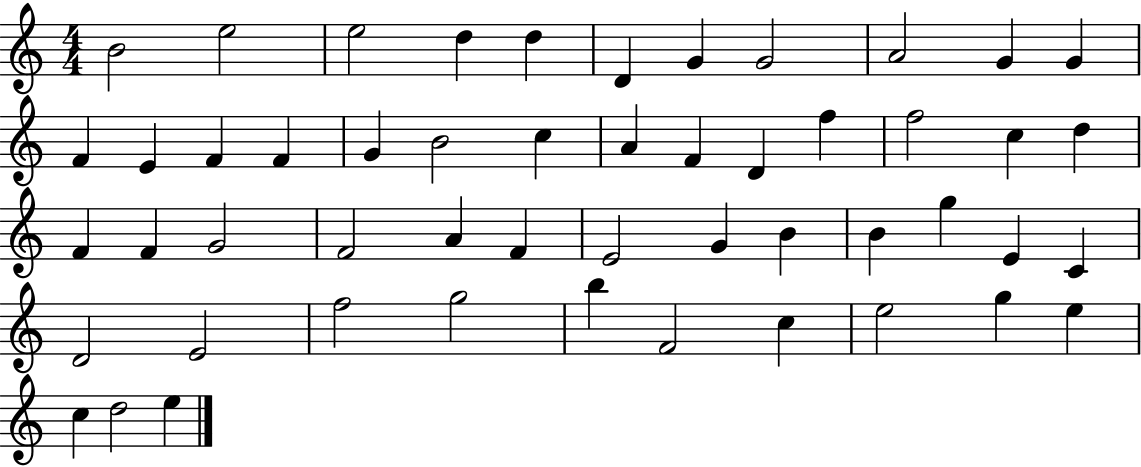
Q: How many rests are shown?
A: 0